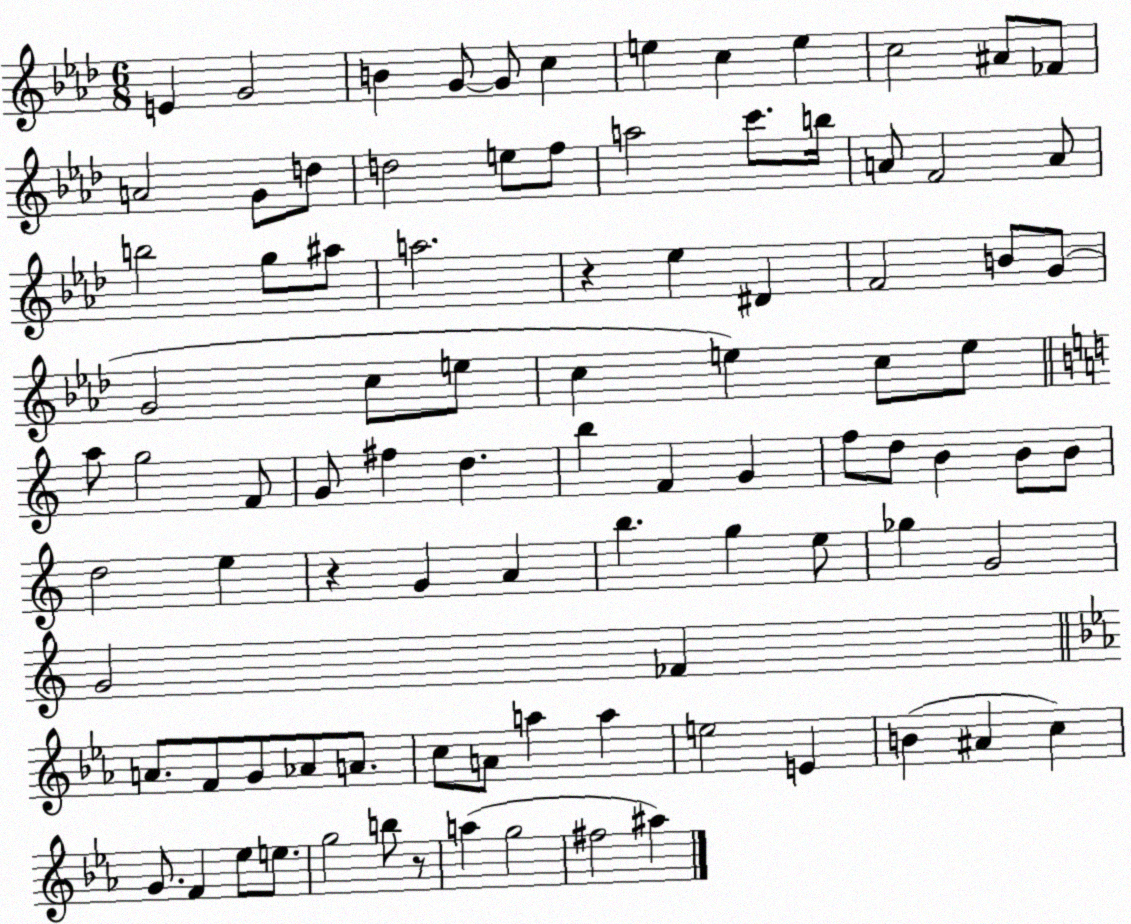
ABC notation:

X:1
T:
M:6/8
L:1/8
K:Ab
=E2 G4 | =B2 G- G c2 | =e2 c2 =e2 | c4 ^A _F |
=A4 G =d | =d4 =e f | =a4 c'3/2 =b/2 | =A F4 =A |
=b4 g ^a | =a6 | z2 e2 ^D2 | F4 =B (G |
G4 c =e | c2 =e2) c =e ||
K:C
a g4 F | G ^f2 d3 | b2 F2 G2 | f d B2 B B |
d4 e2 | z2 G2 A2 | b3 g2 e | _g2 =G4 |
G4 _F2 ||
K:Cm
=A3/2 F G _A =A3/2 | c =A =a2 =a2 | =e4 =E2 | (=B2 ^A2 c2) |
G3/2 F2 e =e3/2 | g4 =b z | (=a2 g4 | ^f4 ^a2) |]